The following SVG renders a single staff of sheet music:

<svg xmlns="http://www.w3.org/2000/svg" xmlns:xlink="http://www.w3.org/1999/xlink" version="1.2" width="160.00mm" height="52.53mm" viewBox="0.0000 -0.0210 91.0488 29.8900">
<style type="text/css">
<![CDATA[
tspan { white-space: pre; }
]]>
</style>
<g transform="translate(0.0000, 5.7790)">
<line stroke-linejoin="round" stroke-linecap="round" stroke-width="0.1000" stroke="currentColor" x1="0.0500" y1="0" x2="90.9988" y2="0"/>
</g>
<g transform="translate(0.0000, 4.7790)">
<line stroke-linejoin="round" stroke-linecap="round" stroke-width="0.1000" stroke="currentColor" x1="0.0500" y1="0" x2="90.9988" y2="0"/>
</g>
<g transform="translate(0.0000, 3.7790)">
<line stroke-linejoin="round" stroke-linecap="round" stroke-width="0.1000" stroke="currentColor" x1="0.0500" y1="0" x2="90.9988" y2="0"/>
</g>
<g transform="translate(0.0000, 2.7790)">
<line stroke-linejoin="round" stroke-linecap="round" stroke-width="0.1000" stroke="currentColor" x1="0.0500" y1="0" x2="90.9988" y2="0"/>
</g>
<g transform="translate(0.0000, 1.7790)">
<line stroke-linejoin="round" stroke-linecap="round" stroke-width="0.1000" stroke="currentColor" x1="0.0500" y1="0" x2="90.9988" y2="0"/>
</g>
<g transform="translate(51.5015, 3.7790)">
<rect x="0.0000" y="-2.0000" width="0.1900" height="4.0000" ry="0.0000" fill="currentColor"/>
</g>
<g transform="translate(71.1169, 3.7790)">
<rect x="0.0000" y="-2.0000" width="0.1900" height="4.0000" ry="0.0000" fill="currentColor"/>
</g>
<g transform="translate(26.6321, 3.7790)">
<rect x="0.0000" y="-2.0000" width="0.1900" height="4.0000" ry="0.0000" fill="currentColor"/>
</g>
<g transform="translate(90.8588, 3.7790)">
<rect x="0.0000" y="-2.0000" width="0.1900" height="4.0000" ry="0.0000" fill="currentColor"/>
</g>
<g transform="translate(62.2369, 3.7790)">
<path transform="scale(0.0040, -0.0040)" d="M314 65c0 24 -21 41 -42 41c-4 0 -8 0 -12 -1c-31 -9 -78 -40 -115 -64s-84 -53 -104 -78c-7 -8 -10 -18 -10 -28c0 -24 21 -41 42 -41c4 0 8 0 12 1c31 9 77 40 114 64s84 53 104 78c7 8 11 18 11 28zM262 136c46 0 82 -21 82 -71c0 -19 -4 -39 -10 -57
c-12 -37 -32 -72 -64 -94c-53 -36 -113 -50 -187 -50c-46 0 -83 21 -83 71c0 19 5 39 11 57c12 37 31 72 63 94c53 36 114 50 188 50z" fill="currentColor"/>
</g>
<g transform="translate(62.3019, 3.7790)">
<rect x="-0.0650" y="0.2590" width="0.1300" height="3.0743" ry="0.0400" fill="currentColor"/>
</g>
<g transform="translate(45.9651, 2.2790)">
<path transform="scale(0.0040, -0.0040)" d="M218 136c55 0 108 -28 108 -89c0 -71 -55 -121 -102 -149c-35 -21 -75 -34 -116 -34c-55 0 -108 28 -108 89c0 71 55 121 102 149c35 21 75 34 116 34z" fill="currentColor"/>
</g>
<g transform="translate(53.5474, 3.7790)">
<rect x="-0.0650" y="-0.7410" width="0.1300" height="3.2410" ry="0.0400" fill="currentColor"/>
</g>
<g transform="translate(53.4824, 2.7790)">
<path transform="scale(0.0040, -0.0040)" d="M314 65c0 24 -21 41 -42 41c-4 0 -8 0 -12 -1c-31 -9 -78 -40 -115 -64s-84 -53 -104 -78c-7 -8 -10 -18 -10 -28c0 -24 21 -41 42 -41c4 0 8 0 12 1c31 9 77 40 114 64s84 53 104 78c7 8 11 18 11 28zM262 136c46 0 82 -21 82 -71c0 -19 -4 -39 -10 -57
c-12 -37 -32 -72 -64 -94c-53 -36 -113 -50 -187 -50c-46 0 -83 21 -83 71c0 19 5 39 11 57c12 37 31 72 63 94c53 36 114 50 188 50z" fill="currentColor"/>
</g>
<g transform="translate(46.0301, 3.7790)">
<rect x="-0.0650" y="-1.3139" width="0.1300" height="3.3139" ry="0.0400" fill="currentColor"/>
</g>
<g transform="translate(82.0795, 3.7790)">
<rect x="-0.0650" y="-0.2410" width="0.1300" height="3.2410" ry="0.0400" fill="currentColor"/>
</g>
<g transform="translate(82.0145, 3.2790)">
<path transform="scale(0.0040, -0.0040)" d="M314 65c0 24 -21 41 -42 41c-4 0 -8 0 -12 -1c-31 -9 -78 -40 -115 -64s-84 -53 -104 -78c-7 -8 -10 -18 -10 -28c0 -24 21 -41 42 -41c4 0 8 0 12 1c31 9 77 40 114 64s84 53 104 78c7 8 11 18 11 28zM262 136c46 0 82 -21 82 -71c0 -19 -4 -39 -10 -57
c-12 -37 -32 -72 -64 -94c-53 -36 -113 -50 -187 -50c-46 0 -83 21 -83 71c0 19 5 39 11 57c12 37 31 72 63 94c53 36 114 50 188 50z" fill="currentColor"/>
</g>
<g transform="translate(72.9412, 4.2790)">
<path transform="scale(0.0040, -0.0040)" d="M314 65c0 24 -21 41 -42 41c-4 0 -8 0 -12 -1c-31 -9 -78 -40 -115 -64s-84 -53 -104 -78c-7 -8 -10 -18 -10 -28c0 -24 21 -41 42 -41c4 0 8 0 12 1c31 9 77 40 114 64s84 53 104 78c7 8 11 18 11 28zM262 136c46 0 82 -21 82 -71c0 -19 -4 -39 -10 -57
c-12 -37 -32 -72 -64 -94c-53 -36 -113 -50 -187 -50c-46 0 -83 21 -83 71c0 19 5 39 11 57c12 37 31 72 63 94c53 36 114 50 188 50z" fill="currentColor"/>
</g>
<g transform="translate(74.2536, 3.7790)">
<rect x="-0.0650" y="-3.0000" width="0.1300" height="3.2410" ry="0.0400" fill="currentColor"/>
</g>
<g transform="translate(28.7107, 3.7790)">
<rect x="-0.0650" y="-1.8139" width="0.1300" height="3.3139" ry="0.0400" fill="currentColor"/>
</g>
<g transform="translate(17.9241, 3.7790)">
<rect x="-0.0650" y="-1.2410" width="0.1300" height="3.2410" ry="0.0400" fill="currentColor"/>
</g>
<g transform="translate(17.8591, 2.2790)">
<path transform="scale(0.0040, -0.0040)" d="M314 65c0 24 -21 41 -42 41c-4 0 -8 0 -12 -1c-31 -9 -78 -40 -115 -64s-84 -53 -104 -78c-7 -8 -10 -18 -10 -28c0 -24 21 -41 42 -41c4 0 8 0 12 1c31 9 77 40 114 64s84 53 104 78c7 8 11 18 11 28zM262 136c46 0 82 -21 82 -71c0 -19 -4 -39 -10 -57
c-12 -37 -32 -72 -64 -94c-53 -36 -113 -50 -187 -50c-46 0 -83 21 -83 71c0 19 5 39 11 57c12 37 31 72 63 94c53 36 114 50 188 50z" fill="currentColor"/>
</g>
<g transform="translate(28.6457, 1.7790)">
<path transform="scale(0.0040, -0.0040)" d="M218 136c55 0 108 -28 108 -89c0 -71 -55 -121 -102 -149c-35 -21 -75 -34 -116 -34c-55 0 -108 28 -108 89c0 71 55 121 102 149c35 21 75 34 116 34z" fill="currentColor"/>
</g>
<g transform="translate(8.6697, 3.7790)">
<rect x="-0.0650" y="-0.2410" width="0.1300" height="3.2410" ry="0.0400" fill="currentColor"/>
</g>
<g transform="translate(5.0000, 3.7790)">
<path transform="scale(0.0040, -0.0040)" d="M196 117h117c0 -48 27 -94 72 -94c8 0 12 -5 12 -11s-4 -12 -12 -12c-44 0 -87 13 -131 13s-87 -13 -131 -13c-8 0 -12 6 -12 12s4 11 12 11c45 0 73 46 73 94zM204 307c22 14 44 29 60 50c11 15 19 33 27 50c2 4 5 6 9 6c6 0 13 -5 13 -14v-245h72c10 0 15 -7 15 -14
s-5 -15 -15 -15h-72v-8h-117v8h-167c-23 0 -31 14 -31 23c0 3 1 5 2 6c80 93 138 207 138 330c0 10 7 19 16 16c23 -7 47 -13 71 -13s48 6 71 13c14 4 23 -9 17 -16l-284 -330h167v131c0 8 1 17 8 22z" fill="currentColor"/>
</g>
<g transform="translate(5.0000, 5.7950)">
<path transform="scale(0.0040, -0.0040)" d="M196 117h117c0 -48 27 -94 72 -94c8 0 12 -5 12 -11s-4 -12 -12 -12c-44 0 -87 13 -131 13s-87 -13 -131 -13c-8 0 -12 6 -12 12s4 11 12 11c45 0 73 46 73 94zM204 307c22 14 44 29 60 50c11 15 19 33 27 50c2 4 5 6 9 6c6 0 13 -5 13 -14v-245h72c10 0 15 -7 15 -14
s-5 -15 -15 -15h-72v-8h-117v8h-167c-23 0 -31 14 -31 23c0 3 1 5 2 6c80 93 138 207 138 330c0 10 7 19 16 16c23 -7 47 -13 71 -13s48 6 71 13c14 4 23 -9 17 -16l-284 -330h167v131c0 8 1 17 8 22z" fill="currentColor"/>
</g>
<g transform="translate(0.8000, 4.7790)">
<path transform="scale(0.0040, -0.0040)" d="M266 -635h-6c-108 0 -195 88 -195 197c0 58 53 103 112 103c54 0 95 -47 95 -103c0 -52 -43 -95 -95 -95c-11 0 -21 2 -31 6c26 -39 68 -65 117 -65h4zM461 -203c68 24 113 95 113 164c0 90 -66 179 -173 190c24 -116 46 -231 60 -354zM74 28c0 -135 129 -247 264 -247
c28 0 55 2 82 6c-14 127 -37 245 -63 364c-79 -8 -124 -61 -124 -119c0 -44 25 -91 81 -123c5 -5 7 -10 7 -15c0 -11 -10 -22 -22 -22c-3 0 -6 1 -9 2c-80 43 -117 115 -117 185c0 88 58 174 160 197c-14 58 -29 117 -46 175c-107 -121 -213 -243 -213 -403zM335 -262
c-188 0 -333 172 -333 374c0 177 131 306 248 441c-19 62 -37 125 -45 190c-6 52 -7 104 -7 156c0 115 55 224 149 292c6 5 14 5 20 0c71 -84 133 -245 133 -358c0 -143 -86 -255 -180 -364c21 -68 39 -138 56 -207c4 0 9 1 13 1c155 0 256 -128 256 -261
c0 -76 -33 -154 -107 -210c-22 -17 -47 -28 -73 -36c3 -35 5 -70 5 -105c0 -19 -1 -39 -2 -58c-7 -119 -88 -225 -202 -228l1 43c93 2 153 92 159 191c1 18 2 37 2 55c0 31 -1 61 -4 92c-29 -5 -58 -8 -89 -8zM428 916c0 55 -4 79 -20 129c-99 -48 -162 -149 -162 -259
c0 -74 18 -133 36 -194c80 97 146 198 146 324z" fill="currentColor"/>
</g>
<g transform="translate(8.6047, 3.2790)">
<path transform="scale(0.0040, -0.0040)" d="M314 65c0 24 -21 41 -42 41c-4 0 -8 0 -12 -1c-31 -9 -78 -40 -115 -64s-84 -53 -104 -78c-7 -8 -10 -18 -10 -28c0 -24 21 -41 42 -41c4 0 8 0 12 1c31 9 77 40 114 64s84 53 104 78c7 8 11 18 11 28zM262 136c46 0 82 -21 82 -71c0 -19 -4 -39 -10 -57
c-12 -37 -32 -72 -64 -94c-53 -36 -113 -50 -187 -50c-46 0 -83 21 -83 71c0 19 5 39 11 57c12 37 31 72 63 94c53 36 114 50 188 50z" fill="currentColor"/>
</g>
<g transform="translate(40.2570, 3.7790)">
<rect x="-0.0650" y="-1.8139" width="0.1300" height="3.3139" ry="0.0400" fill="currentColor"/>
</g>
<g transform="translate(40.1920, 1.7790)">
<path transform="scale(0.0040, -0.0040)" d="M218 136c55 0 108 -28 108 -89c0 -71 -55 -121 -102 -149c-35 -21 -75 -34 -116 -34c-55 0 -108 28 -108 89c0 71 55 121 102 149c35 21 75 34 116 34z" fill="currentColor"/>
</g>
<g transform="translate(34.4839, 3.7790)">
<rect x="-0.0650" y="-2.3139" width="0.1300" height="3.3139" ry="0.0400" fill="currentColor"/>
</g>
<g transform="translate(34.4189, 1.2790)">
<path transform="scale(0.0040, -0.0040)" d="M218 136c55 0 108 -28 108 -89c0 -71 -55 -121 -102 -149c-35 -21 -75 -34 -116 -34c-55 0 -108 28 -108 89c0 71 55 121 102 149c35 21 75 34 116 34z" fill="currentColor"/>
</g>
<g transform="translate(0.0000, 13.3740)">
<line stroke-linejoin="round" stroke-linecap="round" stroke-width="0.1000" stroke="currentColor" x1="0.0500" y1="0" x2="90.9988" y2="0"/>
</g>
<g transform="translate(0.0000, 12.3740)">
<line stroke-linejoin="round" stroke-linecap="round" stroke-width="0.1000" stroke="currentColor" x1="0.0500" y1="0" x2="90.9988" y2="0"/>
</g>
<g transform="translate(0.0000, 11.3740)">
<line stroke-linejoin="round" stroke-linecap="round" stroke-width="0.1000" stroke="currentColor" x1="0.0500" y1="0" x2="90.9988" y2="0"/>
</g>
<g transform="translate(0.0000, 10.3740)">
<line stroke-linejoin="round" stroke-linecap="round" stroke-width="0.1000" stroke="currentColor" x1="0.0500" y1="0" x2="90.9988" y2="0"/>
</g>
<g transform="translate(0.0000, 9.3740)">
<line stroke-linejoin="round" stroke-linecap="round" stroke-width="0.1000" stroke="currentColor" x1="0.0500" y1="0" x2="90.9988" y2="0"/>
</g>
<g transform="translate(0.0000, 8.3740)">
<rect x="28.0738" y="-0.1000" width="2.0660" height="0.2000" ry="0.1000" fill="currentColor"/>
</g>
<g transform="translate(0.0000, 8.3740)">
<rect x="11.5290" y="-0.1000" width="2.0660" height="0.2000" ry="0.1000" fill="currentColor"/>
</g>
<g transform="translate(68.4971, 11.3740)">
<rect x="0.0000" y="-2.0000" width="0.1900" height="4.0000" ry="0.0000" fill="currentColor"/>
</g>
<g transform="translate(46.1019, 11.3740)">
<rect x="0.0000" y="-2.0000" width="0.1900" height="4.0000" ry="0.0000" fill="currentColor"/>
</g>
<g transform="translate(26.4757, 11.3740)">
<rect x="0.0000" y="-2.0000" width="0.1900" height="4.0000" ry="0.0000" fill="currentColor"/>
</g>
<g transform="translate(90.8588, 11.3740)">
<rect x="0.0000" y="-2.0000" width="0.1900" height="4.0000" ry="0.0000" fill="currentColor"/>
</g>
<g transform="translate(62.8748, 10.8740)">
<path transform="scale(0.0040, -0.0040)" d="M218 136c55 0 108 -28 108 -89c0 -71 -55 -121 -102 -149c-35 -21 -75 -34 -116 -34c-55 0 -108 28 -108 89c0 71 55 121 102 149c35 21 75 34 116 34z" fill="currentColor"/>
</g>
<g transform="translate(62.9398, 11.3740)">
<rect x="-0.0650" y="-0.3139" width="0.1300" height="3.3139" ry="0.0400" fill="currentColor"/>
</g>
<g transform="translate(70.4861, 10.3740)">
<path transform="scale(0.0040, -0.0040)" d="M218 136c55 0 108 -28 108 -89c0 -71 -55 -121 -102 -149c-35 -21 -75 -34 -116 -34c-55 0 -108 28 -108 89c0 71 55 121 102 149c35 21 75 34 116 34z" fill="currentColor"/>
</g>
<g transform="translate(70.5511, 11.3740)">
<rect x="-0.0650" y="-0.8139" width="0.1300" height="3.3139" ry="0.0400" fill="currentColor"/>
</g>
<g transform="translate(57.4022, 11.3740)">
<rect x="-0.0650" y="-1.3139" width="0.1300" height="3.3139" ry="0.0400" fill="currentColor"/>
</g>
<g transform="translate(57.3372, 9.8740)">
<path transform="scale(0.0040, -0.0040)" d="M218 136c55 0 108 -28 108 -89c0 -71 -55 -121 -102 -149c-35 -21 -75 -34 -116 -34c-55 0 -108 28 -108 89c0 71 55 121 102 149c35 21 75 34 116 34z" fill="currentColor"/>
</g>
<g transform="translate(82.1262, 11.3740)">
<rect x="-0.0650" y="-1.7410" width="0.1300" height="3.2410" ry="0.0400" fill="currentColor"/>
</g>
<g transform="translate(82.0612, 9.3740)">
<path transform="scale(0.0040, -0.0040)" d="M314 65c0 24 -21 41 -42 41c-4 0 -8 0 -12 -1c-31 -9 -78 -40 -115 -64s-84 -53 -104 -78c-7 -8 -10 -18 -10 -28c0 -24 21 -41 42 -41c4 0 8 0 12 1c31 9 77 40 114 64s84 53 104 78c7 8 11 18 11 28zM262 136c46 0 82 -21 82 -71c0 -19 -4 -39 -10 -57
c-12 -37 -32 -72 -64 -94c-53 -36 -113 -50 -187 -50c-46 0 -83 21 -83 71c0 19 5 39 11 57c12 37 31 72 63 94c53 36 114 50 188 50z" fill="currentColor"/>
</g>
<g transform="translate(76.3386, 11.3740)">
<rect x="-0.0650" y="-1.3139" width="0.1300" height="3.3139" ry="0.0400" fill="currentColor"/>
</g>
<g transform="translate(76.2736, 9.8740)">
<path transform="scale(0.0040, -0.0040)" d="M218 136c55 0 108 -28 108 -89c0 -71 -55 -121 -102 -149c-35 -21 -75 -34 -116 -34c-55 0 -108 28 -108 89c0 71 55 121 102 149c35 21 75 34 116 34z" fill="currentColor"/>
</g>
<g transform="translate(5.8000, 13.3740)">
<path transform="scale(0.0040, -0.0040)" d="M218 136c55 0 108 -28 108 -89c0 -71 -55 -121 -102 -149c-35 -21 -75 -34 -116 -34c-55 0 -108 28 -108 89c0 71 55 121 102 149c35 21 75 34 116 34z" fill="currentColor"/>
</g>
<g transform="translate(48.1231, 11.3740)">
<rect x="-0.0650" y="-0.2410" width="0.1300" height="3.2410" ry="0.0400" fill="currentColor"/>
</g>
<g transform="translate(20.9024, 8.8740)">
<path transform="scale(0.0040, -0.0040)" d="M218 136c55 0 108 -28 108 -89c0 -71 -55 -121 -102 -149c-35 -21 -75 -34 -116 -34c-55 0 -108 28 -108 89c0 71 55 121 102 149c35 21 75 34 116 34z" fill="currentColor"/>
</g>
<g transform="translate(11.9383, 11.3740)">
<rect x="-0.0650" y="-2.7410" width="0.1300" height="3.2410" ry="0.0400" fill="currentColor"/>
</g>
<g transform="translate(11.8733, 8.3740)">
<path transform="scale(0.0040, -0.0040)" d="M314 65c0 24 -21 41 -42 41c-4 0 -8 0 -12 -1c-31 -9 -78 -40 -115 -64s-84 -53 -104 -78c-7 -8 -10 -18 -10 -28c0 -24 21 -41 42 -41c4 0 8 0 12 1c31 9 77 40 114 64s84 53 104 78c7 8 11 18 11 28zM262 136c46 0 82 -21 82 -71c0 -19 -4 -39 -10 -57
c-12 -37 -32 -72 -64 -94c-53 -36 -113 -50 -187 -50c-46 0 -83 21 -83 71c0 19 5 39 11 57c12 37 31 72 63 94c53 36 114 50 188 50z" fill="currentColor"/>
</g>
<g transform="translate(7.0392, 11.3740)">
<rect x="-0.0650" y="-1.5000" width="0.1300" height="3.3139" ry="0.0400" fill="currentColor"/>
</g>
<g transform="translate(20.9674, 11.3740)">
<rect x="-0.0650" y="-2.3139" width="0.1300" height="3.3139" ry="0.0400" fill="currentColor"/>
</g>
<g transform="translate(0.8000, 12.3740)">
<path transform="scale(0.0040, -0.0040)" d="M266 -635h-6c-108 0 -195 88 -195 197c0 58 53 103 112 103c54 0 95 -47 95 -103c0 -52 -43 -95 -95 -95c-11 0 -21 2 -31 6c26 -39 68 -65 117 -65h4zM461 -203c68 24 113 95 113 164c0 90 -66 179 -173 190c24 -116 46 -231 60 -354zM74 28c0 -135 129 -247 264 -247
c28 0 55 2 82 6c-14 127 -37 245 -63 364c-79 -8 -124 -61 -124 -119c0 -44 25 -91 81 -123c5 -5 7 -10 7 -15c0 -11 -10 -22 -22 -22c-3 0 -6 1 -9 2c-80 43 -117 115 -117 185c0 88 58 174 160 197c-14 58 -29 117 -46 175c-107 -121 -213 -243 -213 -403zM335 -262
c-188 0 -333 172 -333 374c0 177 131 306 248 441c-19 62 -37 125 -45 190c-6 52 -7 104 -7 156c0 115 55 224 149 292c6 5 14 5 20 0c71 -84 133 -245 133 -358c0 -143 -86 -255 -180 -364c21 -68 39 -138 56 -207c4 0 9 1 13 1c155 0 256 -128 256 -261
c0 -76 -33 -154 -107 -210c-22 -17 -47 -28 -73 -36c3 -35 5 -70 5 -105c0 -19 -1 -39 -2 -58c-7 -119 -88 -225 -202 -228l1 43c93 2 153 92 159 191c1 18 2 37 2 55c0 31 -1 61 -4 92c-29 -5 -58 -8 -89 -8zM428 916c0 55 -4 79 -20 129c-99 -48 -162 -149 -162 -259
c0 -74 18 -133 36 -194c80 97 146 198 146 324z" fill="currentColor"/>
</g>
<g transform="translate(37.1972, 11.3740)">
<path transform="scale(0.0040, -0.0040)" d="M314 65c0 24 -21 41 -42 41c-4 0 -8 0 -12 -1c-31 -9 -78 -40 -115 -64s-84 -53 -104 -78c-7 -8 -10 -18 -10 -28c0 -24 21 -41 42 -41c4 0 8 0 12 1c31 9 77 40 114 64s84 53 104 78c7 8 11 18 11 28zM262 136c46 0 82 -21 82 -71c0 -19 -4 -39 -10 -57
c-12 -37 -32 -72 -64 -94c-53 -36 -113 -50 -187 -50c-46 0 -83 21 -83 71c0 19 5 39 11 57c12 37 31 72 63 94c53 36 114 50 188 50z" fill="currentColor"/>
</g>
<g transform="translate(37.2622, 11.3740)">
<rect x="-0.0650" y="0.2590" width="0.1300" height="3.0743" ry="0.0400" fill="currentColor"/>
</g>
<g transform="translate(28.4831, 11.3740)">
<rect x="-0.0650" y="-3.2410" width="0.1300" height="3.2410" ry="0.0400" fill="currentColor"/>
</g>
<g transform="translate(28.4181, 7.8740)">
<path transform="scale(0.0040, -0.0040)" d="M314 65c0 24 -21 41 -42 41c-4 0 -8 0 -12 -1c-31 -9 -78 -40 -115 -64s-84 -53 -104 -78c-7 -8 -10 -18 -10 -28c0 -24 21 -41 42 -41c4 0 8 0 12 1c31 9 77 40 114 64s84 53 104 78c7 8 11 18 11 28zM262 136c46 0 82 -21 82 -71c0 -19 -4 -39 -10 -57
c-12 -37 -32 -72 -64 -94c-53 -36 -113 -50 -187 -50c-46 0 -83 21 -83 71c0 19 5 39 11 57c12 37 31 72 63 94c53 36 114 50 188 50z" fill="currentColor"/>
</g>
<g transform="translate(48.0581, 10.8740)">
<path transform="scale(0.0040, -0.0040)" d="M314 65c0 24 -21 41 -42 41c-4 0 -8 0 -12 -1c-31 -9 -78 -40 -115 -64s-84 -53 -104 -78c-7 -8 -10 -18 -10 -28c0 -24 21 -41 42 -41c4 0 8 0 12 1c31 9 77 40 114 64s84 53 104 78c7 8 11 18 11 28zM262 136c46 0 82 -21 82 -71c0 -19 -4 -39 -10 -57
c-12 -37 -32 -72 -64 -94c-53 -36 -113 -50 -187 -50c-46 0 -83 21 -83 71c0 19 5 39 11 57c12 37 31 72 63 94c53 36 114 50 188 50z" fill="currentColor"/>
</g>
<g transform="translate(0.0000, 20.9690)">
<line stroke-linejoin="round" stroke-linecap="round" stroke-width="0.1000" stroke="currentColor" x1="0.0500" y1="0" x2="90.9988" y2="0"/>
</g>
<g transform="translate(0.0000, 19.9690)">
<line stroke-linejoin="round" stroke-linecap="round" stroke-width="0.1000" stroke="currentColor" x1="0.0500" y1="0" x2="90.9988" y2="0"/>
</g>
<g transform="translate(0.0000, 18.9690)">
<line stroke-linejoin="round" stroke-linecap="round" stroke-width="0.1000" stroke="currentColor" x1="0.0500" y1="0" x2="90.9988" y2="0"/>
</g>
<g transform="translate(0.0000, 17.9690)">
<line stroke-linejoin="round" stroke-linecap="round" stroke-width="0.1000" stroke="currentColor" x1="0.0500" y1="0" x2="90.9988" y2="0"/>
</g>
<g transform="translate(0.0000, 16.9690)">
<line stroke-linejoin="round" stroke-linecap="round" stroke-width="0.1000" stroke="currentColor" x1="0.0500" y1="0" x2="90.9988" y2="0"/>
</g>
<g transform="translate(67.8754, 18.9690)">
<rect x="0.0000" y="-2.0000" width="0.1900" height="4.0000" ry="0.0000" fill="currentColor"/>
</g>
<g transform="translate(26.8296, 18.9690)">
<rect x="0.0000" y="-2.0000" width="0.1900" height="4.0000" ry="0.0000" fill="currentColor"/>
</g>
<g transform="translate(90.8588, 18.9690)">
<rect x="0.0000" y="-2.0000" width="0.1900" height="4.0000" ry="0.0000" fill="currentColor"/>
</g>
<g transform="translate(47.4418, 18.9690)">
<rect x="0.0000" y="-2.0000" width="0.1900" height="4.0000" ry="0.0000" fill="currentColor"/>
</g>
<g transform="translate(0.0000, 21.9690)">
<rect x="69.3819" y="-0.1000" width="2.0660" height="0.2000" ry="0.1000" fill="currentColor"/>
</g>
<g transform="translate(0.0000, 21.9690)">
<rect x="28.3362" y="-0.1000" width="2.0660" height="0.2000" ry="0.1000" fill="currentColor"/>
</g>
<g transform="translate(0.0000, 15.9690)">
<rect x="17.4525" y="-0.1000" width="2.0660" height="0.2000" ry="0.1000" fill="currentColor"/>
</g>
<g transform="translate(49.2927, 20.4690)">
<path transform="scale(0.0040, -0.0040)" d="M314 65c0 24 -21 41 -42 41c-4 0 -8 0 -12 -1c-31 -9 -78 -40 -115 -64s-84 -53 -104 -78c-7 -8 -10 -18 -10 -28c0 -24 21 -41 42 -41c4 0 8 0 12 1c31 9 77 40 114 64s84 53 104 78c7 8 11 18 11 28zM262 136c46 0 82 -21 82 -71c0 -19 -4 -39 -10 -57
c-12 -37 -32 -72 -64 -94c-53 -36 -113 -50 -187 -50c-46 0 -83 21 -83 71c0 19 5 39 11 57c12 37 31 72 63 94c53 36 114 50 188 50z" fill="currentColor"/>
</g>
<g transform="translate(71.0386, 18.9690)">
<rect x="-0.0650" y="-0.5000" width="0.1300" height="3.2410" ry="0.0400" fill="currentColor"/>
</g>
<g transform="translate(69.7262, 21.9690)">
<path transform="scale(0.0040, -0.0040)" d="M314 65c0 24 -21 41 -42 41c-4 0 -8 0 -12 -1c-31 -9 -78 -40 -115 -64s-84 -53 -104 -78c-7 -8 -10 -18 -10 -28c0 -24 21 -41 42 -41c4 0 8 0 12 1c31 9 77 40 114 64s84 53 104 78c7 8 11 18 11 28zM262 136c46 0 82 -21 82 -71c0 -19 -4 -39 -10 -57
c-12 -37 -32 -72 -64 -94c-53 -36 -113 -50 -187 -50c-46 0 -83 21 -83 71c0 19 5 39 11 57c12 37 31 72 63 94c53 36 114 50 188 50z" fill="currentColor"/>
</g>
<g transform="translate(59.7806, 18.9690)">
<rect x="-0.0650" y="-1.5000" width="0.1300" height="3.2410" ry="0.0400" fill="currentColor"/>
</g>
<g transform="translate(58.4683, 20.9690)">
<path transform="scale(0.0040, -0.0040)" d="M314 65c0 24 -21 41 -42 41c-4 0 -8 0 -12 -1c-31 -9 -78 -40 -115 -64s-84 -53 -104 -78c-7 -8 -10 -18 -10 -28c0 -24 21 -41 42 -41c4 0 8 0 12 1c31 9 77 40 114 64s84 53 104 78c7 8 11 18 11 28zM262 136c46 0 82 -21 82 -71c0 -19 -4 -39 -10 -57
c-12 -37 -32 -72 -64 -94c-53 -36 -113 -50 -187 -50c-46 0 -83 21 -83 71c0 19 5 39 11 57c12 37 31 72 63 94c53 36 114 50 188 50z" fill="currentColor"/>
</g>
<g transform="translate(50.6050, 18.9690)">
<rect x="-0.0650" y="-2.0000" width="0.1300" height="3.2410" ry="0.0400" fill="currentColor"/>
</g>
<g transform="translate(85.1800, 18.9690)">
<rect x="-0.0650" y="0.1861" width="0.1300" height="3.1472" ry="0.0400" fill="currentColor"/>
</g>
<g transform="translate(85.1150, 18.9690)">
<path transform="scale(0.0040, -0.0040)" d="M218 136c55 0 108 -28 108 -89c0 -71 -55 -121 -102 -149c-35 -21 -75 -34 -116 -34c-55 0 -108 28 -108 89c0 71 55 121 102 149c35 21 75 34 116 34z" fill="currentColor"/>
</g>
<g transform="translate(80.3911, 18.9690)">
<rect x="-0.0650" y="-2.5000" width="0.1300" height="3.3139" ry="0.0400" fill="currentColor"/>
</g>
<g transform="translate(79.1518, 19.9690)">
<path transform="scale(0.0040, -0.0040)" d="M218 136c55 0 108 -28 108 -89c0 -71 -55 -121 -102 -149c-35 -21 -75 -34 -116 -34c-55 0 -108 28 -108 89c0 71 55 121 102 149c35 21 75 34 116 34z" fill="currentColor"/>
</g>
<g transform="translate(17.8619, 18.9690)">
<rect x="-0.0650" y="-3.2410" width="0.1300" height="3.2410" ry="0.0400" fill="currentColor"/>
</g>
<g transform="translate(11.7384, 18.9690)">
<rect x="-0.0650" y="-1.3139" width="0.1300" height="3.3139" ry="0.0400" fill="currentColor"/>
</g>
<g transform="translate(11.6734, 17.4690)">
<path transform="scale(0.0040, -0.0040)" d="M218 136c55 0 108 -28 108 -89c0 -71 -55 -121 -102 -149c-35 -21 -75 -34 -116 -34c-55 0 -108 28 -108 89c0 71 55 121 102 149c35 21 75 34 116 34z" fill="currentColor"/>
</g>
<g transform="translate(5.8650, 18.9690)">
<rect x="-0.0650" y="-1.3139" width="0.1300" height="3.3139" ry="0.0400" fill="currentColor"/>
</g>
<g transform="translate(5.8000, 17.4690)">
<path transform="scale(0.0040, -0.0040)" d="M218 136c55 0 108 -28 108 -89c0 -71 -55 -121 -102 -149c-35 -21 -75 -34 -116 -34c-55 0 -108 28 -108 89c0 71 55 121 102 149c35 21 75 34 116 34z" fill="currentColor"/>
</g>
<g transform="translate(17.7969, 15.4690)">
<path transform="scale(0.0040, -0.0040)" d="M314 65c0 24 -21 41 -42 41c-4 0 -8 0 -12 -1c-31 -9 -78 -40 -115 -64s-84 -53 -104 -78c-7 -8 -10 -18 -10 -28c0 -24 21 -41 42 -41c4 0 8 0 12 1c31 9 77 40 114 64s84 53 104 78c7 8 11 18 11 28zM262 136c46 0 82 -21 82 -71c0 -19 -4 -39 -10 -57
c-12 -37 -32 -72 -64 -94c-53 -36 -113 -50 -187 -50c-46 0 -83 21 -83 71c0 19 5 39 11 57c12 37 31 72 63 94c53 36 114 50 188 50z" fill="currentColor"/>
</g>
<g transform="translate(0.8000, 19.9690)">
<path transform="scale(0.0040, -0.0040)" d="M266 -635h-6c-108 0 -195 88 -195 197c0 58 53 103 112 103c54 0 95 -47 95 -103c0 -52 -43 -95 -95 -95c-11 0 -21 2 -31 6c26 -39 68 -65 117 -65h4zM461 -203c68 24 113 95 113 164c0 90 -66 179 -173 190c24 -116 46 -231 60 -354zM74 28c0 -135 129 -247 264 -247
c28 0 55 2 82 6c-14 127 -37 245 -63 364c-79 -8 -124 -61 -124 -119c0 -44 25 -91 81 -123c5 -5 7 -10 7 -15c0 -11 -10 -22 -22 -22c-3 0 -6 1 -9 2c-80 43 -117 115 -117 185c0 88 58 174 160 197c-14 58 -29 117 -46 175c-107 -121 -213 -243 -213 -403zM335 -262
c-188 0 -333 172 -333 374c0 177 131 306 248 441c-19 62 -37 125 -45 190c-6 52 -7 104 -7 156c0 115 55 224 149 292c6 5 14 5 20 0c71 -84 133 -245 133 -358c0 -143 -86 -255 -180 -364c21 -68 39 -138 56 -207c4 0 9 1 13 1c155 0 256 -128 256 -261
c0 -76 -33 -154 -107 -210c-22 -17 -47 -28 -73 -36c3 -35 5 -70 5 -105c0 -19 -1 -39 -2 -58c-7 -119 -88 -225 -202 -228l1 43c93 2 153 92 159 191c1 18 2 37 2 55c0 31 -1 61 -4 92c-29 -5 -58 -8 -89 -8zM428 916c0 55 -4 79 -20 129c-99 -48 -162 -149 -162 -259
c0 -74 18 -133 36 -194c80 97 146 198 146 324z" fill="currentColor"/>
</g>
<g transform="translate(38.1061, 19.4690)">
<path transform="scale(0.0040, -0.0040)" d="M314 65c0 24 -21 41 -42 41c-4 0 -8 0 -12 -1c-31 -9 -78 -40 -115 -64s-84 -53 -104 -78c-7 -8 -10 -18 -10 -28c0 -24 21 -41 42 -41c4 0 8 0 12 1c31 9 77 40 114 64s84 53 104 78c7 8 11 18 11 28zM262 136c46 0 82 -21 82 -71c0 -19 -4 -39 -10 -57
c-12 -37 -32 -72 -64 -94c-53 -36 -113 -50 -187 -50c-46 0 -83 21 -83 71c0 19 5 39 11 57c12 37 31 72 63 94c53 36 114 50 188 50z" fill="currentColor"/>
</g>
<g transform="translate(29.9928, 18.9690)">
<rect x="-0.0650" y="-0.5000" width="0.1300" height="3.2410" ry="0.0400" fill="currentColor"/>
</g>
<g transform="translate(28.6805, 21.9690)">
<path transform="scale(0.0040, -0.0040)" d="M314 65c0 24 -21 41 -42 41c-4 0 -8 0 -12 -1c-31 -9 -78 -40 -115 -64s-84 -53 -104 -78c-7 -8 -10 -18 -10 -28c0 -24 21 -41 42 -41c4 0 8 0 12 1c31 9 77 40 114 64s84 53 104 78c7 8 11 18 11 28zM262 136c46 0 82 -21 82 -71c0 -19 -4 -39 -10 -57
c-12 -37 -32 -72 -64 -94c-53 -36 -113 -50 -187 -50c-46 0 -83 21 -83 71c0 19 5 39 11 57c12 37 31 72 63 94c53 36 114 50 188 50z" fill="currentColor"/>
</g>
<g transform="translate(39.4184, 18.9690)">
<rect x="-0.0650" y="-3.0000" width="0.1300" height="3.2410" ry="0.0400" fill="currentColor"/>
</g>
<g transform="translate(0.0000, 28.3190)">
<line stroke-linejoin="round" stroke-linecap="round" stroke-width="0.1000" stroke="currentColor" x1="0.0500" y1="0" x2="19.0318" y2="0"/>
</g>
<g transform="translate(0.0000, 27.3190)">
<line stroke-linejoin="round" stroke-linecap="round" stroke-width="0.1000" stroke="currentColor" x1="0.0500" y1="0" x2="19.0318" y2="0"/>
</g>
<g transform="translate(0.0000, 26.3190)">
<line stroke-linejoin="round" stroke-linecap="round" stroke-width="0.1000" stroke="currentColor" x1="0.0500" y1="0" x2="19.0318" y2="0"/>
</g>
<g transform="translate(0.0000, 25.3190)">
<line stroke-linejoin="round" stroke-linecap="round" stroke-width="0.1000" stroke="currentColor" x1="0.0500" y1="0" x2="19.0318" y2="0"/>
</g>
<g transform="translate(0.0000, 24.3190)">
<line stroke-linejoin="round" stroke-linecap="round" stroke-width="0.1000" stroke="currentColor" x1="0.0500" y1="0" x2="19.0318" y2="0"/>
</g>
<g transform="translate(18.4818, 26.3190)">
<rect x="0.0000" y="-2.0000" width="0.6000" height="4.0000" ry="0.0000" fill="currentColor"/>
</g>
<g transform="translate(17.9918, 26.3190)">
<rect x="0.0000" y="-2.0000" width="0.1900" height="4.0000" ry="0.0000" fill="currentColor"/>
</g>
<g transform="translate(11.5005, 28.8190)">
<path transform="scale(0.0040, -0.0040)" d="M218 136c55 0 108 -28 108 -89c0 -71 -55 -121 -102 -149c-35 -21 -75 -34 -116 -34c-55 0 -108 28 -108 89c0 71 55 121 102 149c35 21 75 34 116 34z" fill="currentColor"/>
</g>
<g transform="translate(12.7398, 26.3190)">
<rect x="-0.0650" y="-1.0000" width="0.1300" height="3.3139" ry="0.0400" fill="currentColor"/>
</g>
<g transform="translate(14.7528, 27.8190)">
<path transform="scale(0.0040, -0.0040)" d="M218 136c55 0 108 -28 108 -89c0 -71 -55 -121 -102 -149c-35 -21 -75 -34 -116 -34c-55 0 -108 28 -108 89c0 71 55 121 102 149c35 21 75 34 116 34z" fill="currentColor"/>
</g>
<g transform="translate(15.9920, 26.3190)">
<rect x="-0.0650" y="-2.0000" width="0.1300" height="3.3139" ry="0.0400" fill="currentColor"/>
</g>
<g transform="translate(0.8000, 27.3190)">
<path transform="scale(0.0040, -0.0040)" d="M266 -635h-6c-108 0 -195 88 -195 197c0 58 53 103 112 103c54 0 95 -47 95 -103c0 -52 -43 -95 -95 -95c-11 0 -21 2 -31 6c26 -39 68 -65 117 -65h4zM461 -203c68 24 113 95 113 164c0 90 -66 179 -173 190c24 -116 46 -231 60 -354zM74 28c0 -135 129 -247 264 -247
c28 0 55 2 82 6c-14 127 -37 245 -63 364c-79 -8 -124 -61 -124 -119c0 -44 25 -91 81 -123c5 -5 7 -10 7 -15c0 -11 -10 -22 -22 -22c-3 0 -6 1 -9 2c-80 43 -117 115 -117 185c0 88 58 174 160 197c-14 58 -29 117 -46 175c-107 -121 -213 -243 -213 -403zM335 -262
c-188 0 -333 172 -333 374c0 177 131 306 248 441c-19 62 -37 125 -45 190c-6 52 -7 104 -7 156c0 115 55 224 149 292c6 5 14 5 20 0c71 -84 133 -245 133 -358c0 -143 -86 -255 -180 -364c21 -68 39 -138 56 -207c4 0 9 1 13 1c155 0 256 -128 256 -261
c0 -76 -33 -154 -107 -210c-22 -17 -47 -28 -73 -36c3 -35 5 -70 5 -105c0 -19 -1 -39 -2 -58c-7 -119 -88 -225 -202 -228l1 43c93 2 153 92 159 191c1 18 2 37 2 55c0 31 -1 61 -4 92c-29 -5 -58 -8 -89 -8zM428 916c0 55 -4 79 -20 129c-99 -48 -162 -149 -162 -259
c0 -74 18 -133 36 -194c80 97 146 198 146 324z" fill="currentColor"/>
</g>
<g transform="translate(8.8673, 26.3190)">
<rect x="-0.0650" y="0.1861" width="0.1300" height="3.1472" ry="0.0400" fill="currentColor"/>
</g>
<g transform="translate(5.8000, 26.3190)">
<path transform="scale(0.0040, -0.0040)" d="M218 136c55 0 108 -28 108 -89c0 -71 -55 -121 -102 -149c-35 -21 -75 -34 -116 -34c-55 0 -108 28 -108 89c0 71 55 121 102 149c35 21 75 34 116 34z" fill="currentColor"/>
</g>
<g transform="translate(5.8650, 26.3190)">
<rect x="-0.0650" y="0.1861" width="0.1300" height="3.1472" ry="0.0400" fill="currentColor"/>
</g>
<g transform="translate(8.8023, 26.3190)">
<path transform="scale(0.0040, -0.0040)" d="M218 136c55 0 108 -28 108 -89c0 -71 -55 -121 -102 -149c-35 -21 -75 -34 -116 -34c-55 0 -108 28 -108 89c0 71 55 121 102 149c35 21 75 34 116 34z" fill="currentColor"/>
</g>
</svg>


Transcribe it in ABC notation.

X:1
T:
M:4/4
L:1/8
K:C
c4 e4 | f2 g2 f2 e2 | d4 B4 | A4 c4 |
E2 a4 g2 | b4 B4 | c4 e2 c2 | d2 e2 f4 |
e2 e2 b4 | C4 A4 | F4 E4 | C4 G2 B2 |
B2 B2 D2 F2 |]